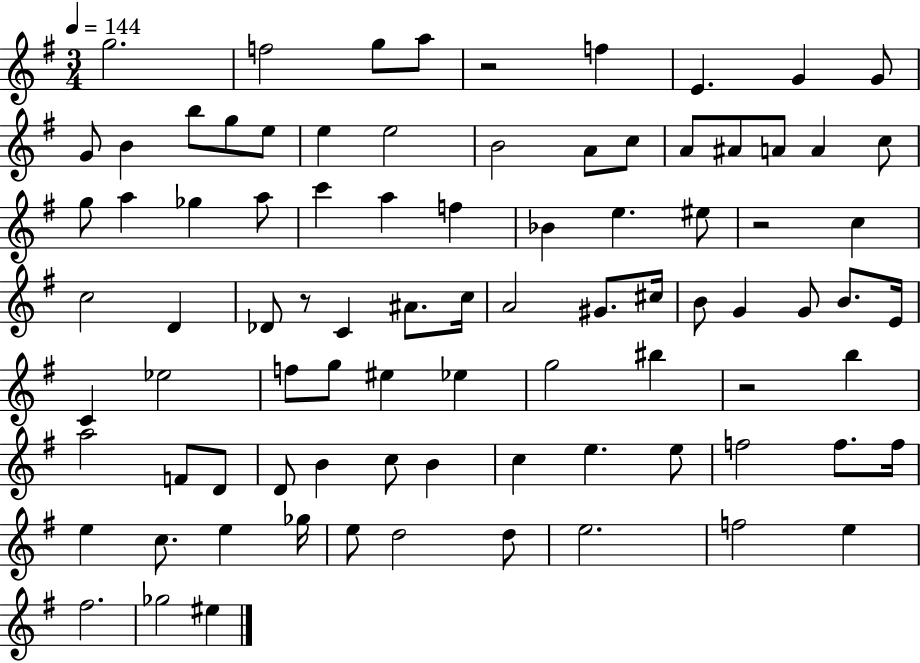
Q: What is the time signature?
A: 3/4